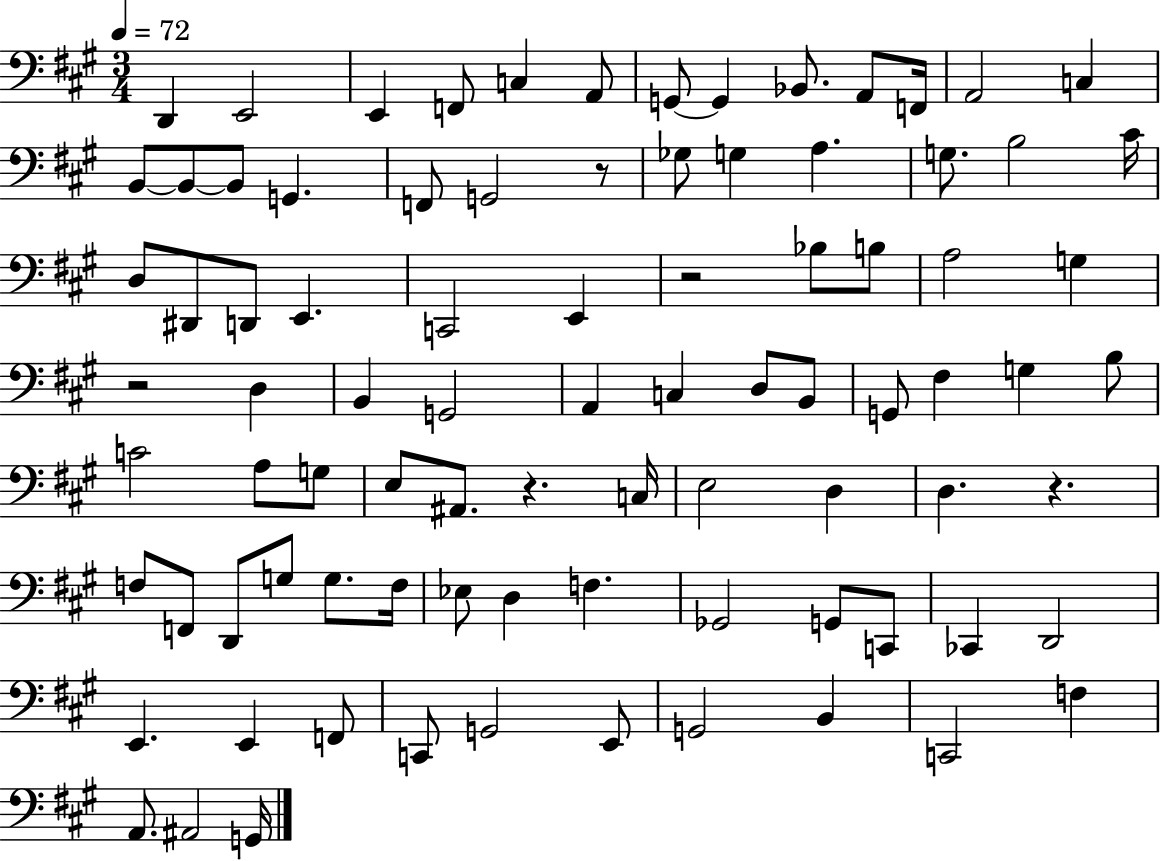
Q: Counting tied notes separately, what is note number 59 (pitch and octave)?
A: G3